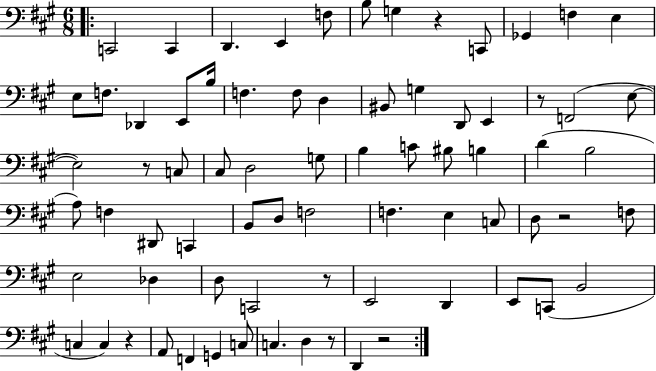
{
  \clef bass
  \numericTimeSignature
  \time 6/8
  \key a \major
  \repeat volta 2 { \bar ".|:" c,2 c,4 | d,4. e,4 f8 | b8 g4 r4 c,8 | ges,4 f4 e4 | \break e8 f8. des,4 e,8 b16 | f4. f8 d4 | bis,8 g4 d,8 e,4 | r8 f,2( e8~ | \break e2) r8 c8 | cis8 d2 g8 | b4 c'8 bis8 b4 | d'4( b2 | \break a8) f4 dis,8 c,4 | b,8 d8 f2 | f4. e4 c8 | d8 r2 f8 | \break e2 des4 | d8 c,2 r8 | e,2 d,4 | e,8 c,8( b,2 | \break c4 c4) r4 | a,8 f,4 g,4 c8 | c4. d4 r8 | d,4 r2 | \break }
}